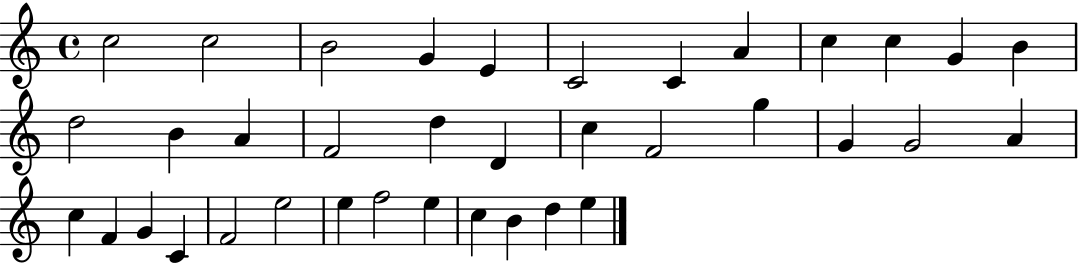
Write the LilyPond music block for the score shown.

{
  \clef treble
  \time 4/4
  \defaultTimeSignature
  \key c \major
  c''2 c''2 | b'2 g'4 e'4 | c'2 c'4 a'4 | c''4 c''4 g'4 b'4 | \break d''2 b'4 a'4 | f'2 d''4 d'4 | c''4 f'2 g''4 | g'4 g'2 a'4 | \break c''4 f'4 g'4 c'4 | f'2 e''2 | e''4 f''2 e''4 | c''4 b'4 d''4 e''4 | \break \bar "|."
}